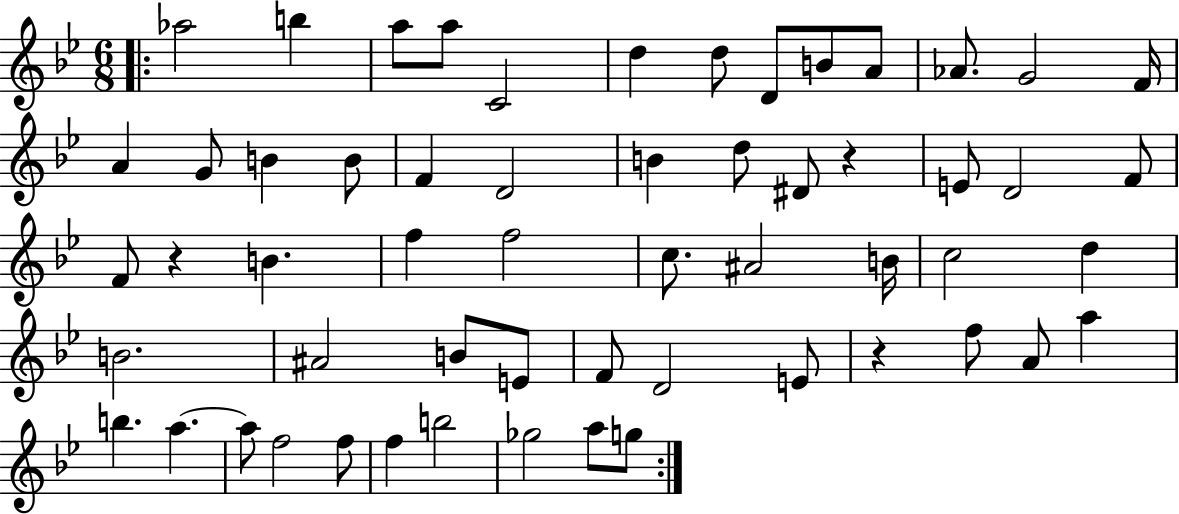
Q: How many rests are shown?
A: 3